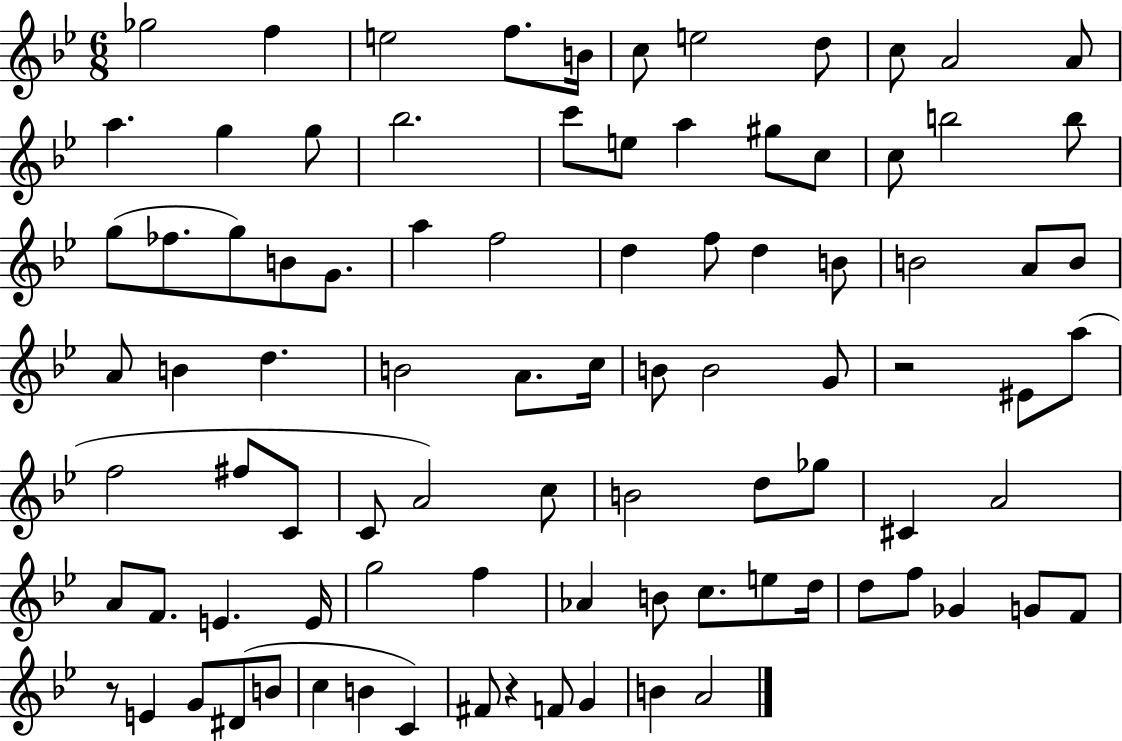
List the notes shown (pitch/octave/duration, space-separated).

Gb5/h F5/q E5/h F5/e. B4/s C5/e E5/h D5/e C5/e A4/h A4/e A5/q. G5/q G5/e Bb5/h. C6/e E5/e A5/q G#5/e C5/e C5/e B5/h B5/e G5/e Fb5/e. G5/e B4/e G4/e. A5/q F5/h D5/q F5/e D5/q B4/e B4/h A4/e B4/e A4/e B4/q D5/q. B4/h A4/e. C5/s B4/e B4/h G4/e R/h E#4/e A5/e F5/h F#5/e C4/e C4/e A4/h C5/e B4/h D5/e Gb5/e C#4/q A4/h A4/e F4/e. E4/q. E4/s G5/h F5/q Ab4/q B4/e C5/e. E5/e D5/s D5/e F5/e Gb4/q G4/e F4/e R/e E4/q G4/e D#4/e B4/e C5/q B4/q C4/q F#4/e R/q F4/e G4/q B4/q A4/h